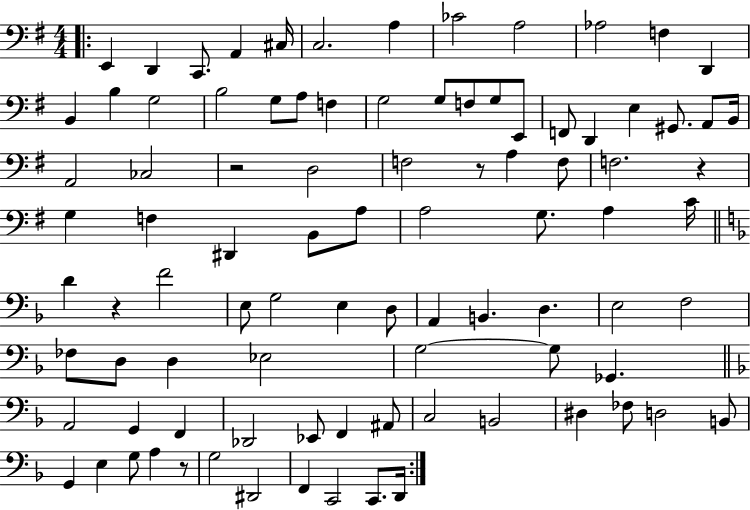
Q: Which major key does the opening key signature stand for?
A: G major